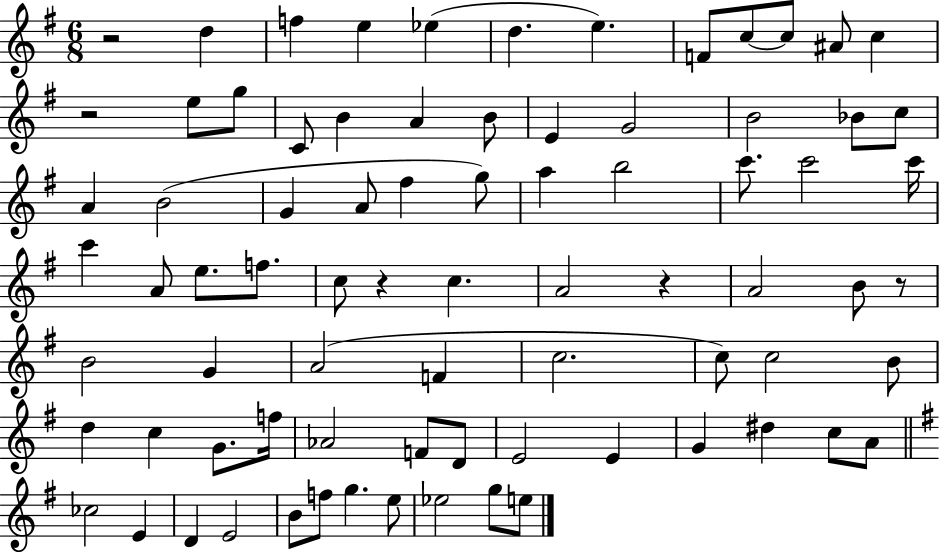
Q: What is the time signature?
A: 6/8